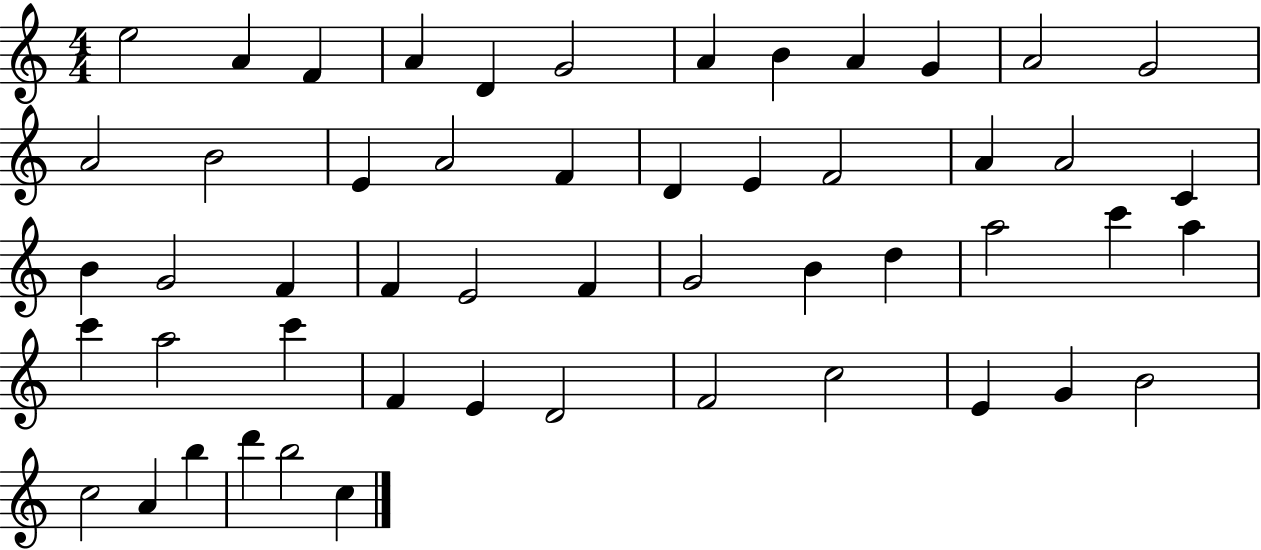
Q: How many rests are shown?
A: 0